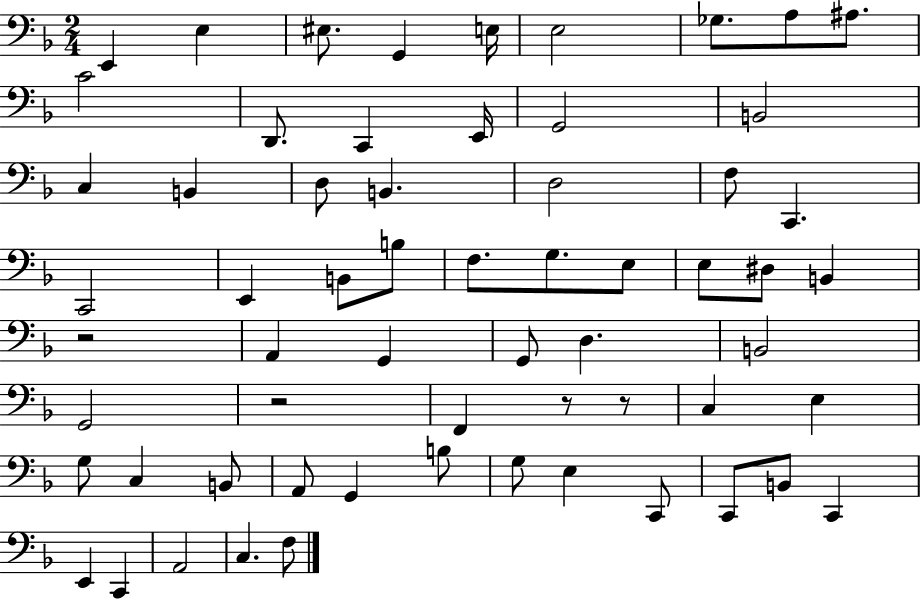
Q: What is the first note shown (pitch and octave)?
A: E2